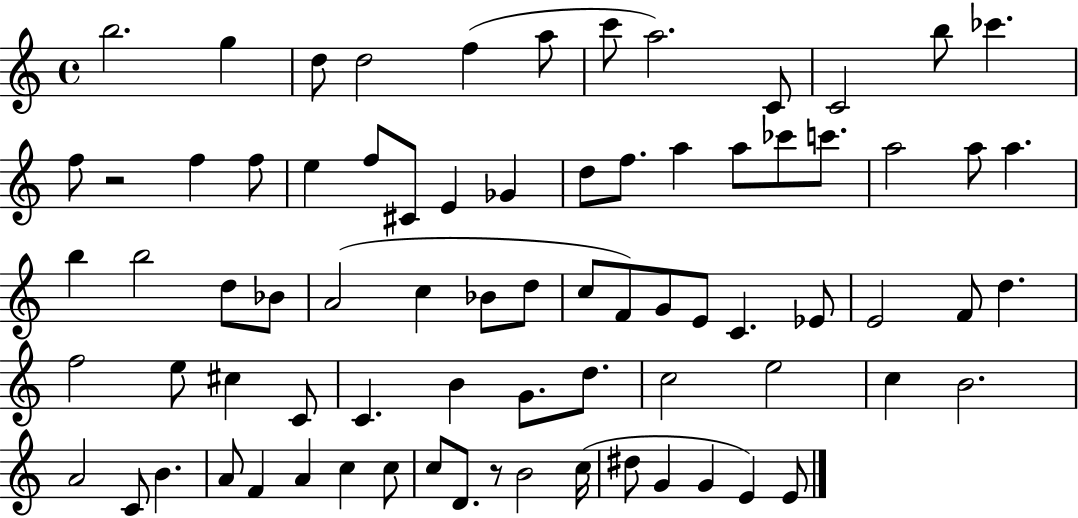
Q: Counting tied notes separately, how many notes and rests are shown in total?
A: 77